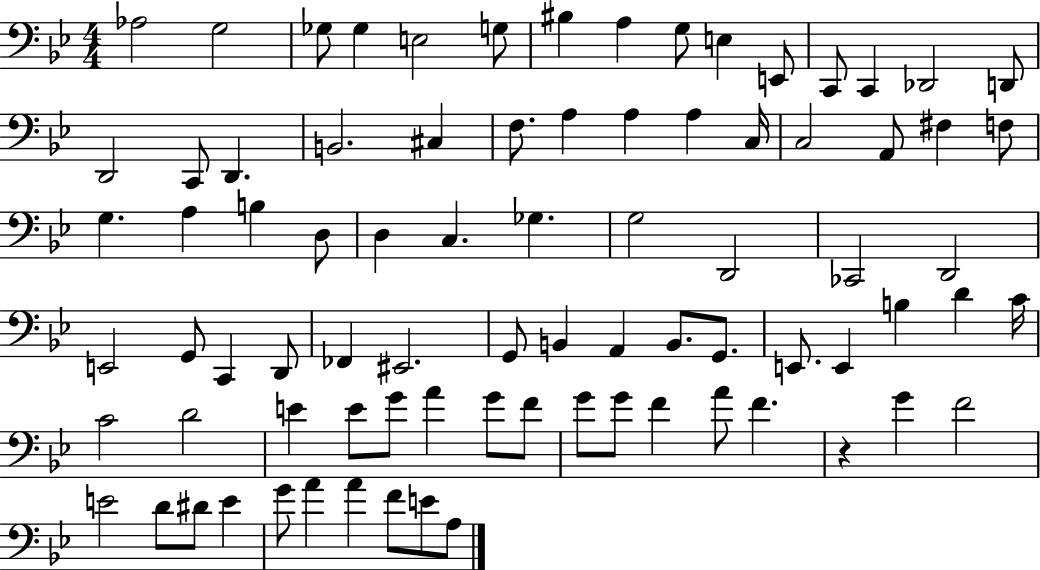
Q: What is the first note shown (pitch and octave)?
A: Ab3